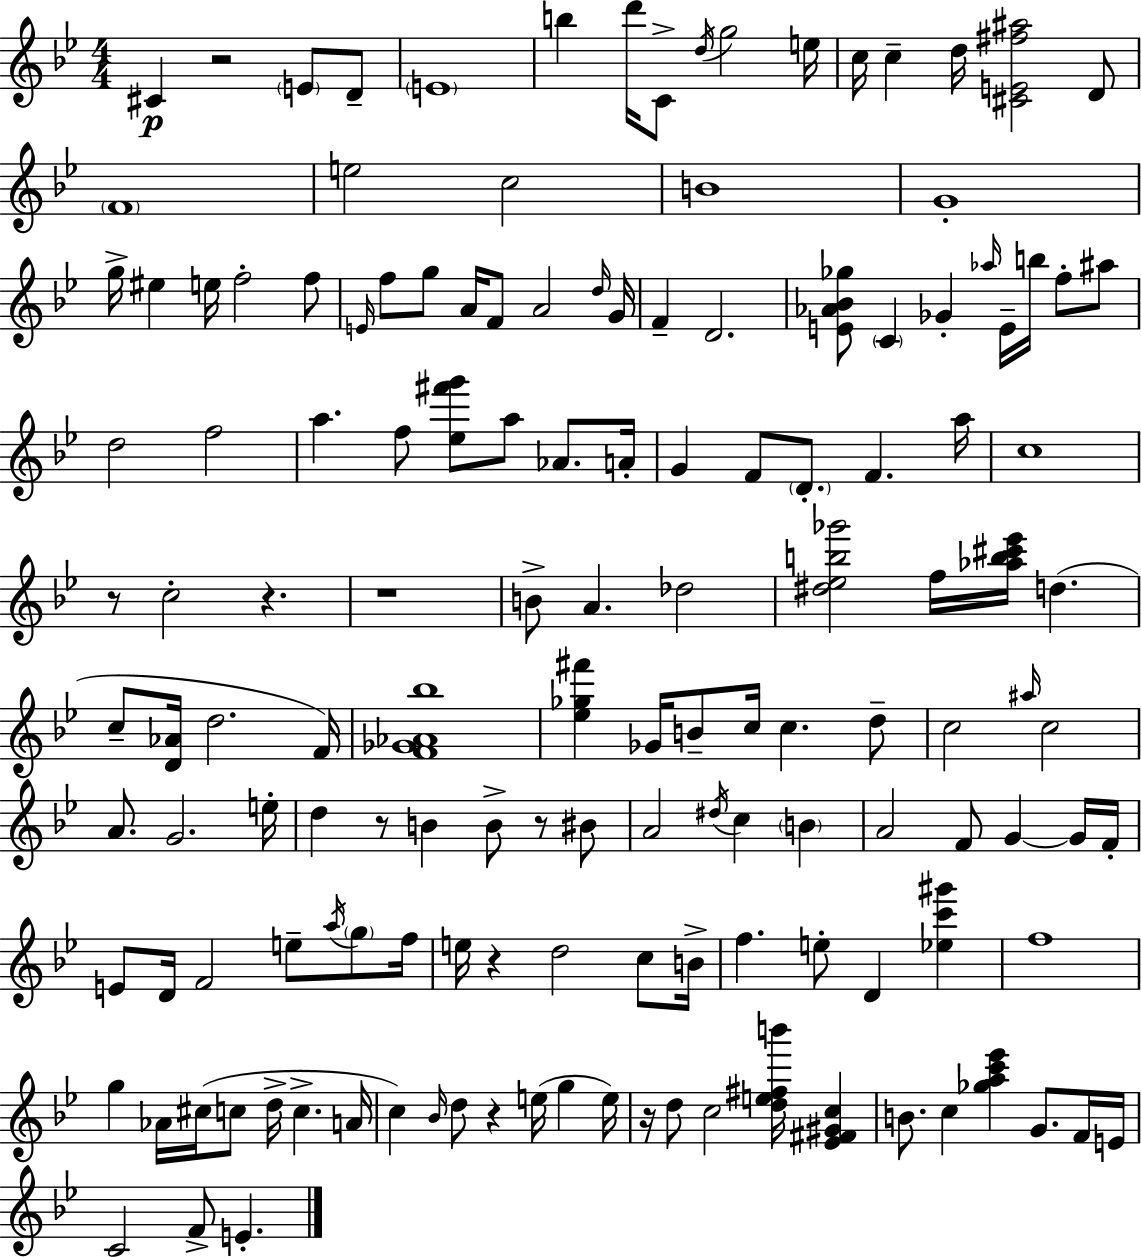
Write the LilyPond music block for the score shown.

{
  \clef treble
  \numericTimeSignature
  \time 4/4
  \key g \minor
  cis'4\p r2 \parenthesize e'8 d'8-- | \parenthesize e'1 | b''4 d'''16 c'8-> \acciaccatura { d''16 } g''2 e''16 | c''16 c''4-- d''16 <cis' e' fis'' ais''>2 d'8 | \break \parenthesize f'1 | e''2 c''2 | b'1 | g'1-. | \break g''16-> eis''4 e''16 f''2-. f''8 | \grace { e'16 } f''8 g''8 a'16 f'8 a'2 \grace { d''16 } g'16 | f'4-- d'2. | <e' aes' bes' ges''>8 \parenthesize c'4 ges'4-. \grace { aes''16 } e'16-- b''16 f''8-. ais''8 | \break d''2 f''2 | a''4. f''8 <ees'' fis''' g'''>8 a''8 aes'8. a'16-. | g'4 f'8 \parenthesize d'8.-. f'4. a''16 | c''1 | \break r8 c''2-. r4. | r1 | b'8-> a'4. des''2 | <dis'' ees'' b'' ges'''>2 f''16 <aes'' b'' cis''' ees'''>16 d''4.( | \break c''8-- <d' aes'>16 d''2. f'16) | <f' ges' aes' bes''>1 | <ees'' ges'' fis'''>4 ges'16 b'8-- c''16 c''4. d''8-- | c''2 \grace { ais''16 } c''2 | \break a'8. g'2. e''16-. | d''4 r8 b'4 b'8-> r8 bis'8 | a'2 \acciaccatura { dis''16 } c''4 \parenthesize b'4 | a'2 f'8 g'4~ g'16 f'16-. | \break e'8 d'16 f'2 e''8-- \acciaccatura { a''16 } \parenthesize g''8 f''16 | e''16 r4 d''2 c''8 b'16-> | f''4. e''8-. d'4 <ees'' c''' gis'''>4 | f''1 | \break g''4 aes'16 cis''16( c''8 d''16-> c''4.-> a'16 | c''4) \grace { bes'16 } d''8 r4 e''16( g''4 e''16) | r16 d''8 c''2 <d'' e'' fis'' b'''>16 <ees' fis' gis' c''>4 | b'8. c''4 <ges'' a'' c''' ees'''>4 g'8. f'16 e'16 | \break c'2 f'8-> e'4.-. | \bar "|."
}